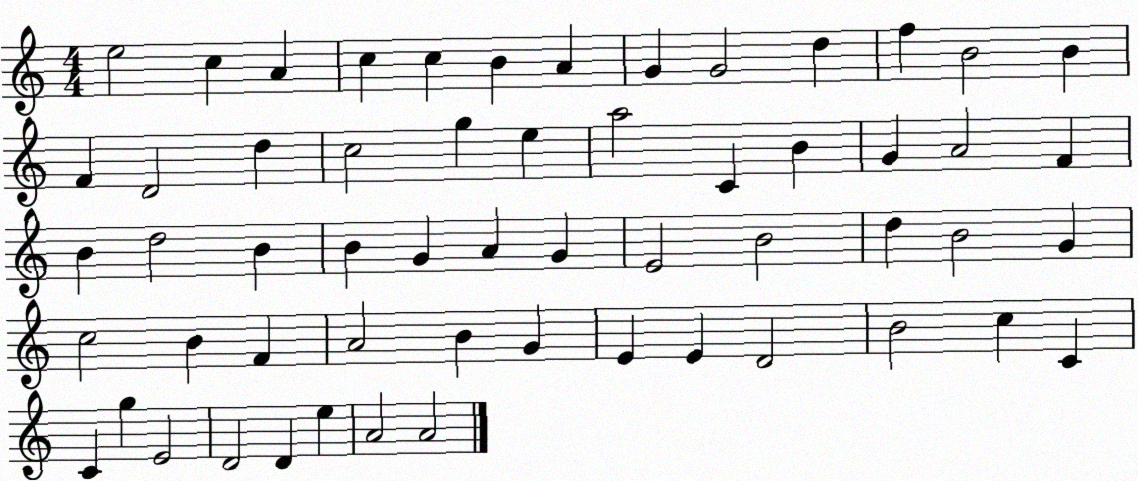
X:1
T:
M:4/4
L:1/8
K:C
e4 c2 A2 | c2 c2 B2 A2 | G2 G4 d2 | f2 B4 B2 |
F2 D4 d2 | c4 g2 e2 | a4 C2 B2 | G2 A4 F2 |
B2 d4 B2 | B2 G2 A2 G2 | E4 B4 | d2 B4 G2 |
c4 B2 F2 | A4 B2 G2 | E2 E2 D4 | B4 c2 C2 |
C2 g2 E4 | D4 D2 e2 | A4 A4 |]